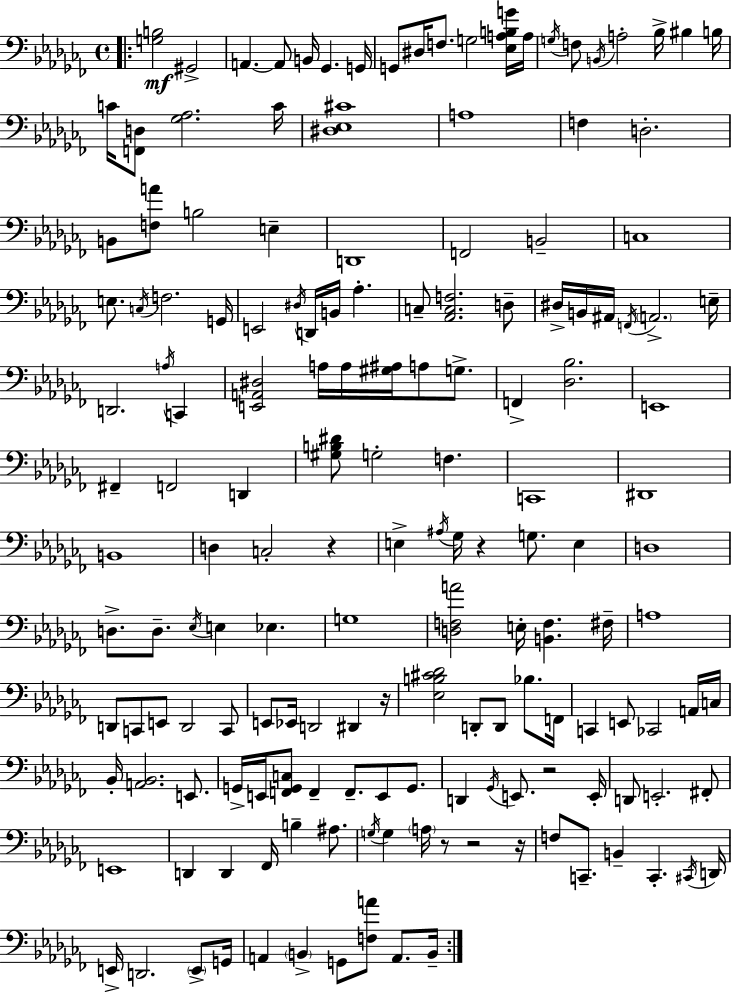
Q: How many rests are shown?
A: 7